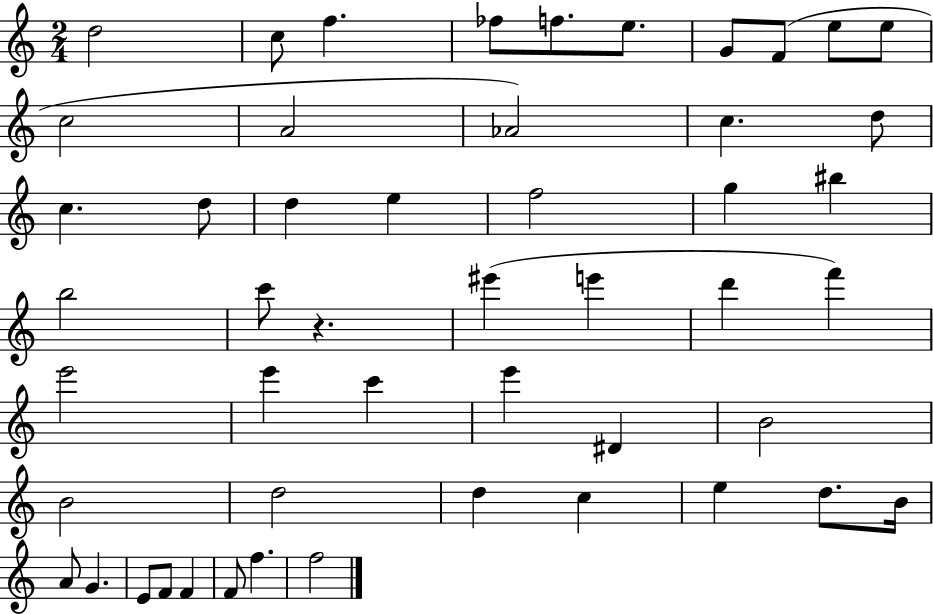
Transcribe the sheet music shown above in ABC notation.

X:1
T:
M:2/4
L:1/8
K:C
d4 | c f3 | _f =f3/2 e3/2 | G (F e e |
c4 | A4 | _A4) | c3 d |
c3 d | d2 e2 | f4 | g2 ^b2 |
b4 | c' z3 | (^e'2 =e'2 | d'2 f'2) |
e'4 | e'2 c'2 | e'2 ^D2 | B4 |
B4 | d4 | d2 c2 | e2 d3/2 B/2 |
A G3 | E F F2 | F f3 | f4 |]